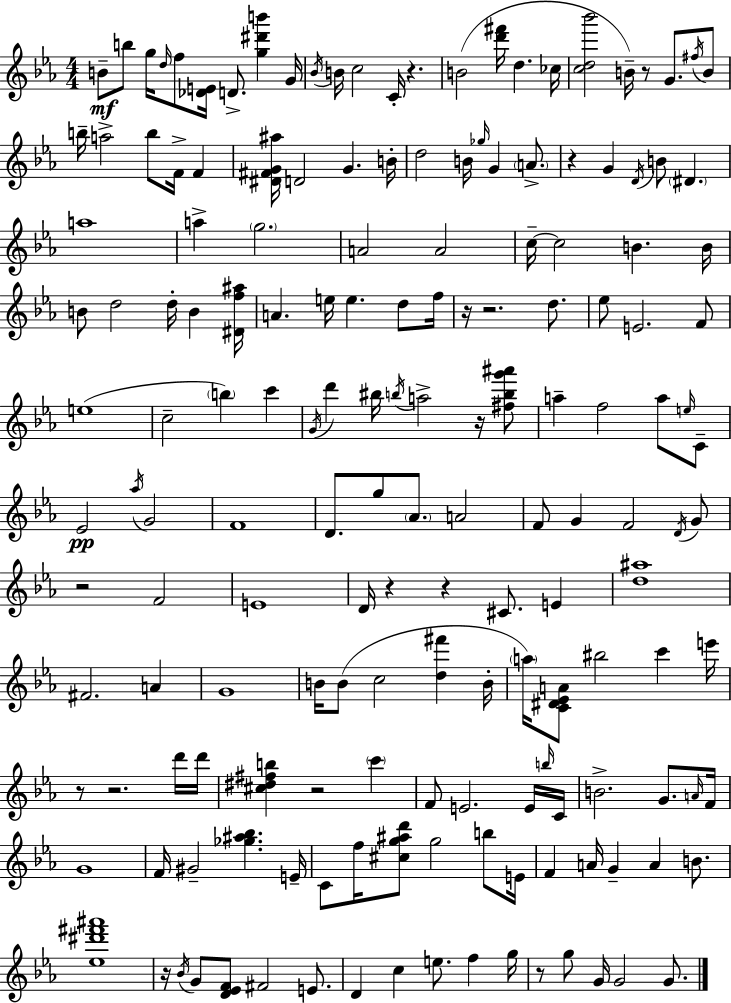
B4/e B5/e G5/s {D5/s} F5/e [Db4,E4]/s D4/e. [G5,D#6,B6]/q G4/s {Bb4/s} B4/s C5/h C4/s R/q. B4/h [D6,F#6]/s D5/q. Cb5/s [C5,D5,Bb6]/h B4/s R/e G4/e. {F#5/s} B4/e B5/s A5/h B5/e F4/s F4/q [D#4,F#4,G4,A#5]/s D4/h G4/q. B4/s D5/h B4/s {Gb5/s} G4/q A4/e. R/q G4/q {D4/s} B4/e D#4/q. A5/w A5/q G5/h. A4/h A4/h C5/s C5/h B4/q. B4/s B4/e D5/h D5/s B4/q [D#4,F5,A#5]/s A4/q. E5/s E5/q. D5/e F5/s R/s R/h. D5/e. Eb5/e E4/h. F4/e E5/w C5/h B5/q C6/q {G4/s} D6/q B#5/s {B5/s} A5/h R/s [F#5,B5,G6,A#6]/e A5/q F5/h A5/e {E5/s} C4/e Eb4/h {Ab5/s} G4/h F4/w D4/e. G5/e Ab4/e. A4/h F4/e G4/q F4/h {D4/s} G4/e R/h F4/h E4/w D4/s R/q R/q C#4/e. E4/q [D5,A#5]/w F#4/h. A4/q G4/w B4/s B4/e C5/h [D5,F#6]/q B4/s A5/s [C4,D#4,Eb4,A4]/e B#5/h C6/q E6/s R/e R/h. D6/s D6/s [C#5,D#5,F#5,B5]/q R/h C6/q F4/e E4/h. E4/s {B5/s} C4/s B4/h. G4/e. {A4/s} F4/s G4/w F4/s G#4/h [Gb5,A#5,Bb5]/q. E4/s C4/e F5/s [C#5,G5,A#5,D6]/e G5/h B5/e E4/s F4/q A4/s G4/q A4/q B4/e. [Eb5,D#6,F#6,A#6]/w R/s {Bb4/s} G4/e [D4,Eb4,F4]/e F#4/h E4/e. D4/q C5/q E5/e. F5/q G5/s R/e G5/e G4/s G4/h G4/e.